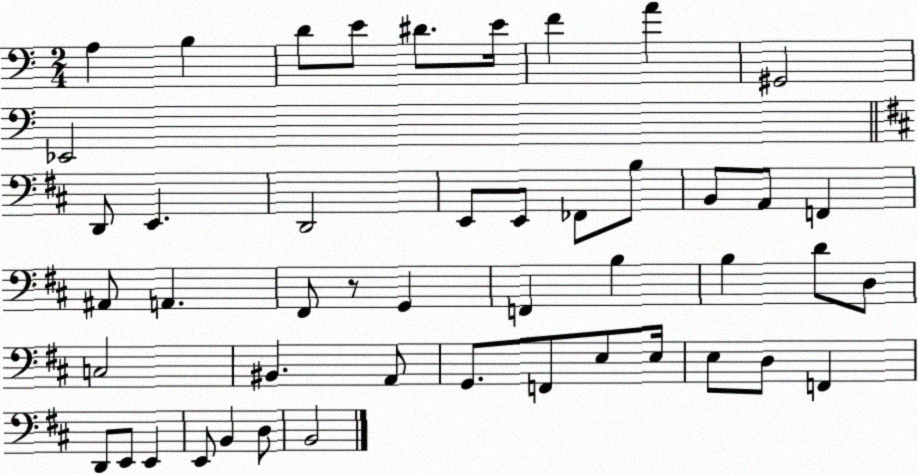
X:1
T:
M:2/4
L:1/8
K:C clef=bass
A,2 B,2 | D E ^D3/2 E/2 | F2 A2 | ^G,,4 |
_E,,4 ||
K:D clef=bass
D,, E,,3 | D,,4 | E,, E,, _F,, B, | B,, A,, =F,,2 |
^A,, =A,,3 | F,, z G,,2 | =F,,2 B,2 | B,2 D D, |
=C,4 | ^B,,3 A,, | G,,3/2 =F,, E, E,/2 | E, D, =F,,2 |
D,, E,, E,,2 | E,, B,,2 D, | B,,4 |]